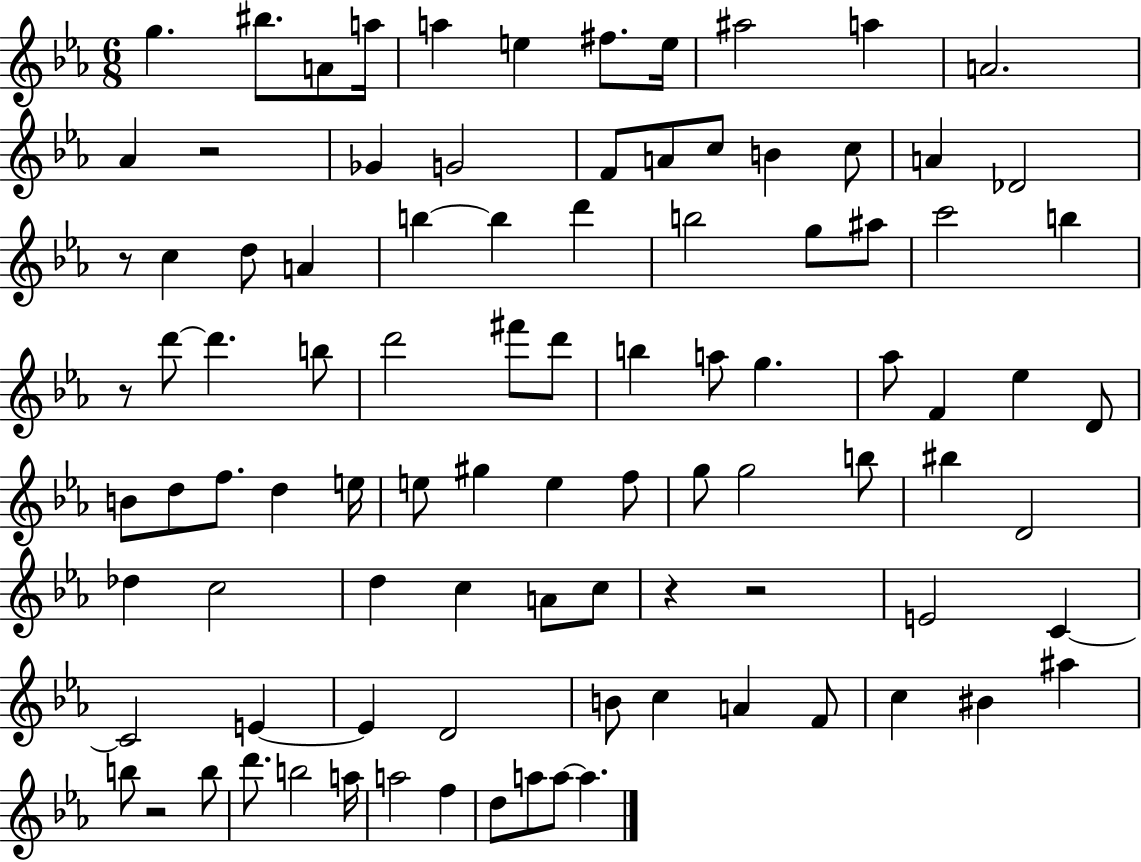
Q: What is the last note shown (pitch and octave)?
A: A5